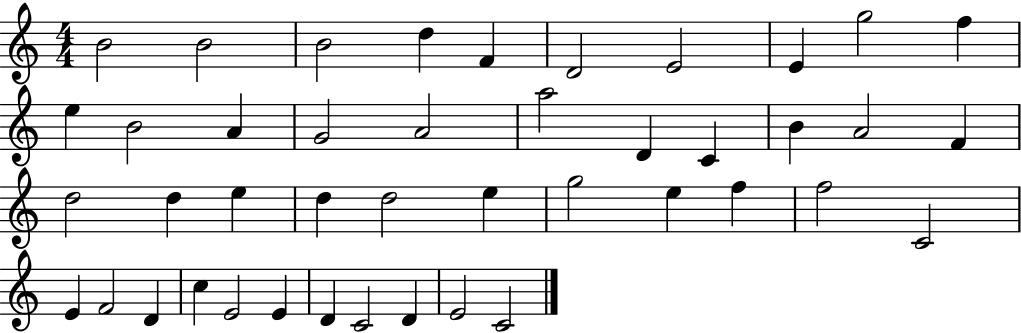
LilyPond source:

{
  \clef treble
  \numericTimeSignature
  \time 4/4
  \key c \major
  b'2 b'2 | b'2 d''4 f'4 | d'2 e'2 | e'4 g''2 f''4 | \break e''4 b'2 a'4 | g'2 a'2 | a''2 d'4 c'4 | b'4 a'2 f'4 | \break d''2 d''4 e''4 | d''4 d''2 e''4 | g''2 e''4 f''4 | f''2 c'2 | \break e'4 f'2 d'4 | c''4 e'2 e'4 | d'4 c'2 d'4 | e'2 c'2 | \break \bar "|."
}